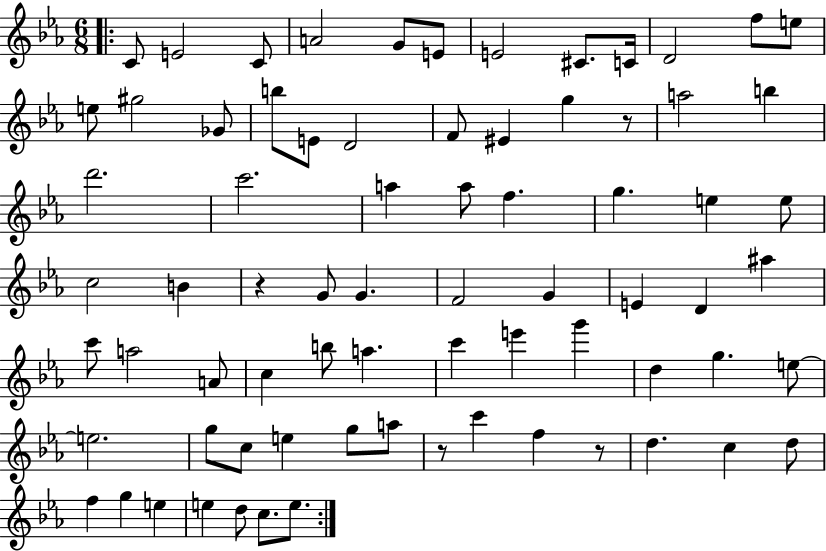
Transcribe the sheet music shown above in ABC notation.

X:1
T:
M:6/8
L:1/8
K:Eb
|: C =E4 C | =A4 G =E | =E4 ^C3/2 =C/2 | D4 f =e |
=e ^g4 _G | =b =E D4 | F ^E2 g2 z | =a4 =b2 |
d'6 | c'6 | =a2 =a f3 | g3 =e2 =e |
c4 =B2 | z2 G G3 | F4 G2 | =E2 D2 ^a2 |
c' =a4 =A | c2 =b =a3 | c'2 =e'2 g'2 | d2 g3 =e- |
=e6 | g c =e2 g =a | z c'2 f2 z | d3 c2 d |
f2 g2 =e2 | =e2 d c3/2 =e3/2 :|